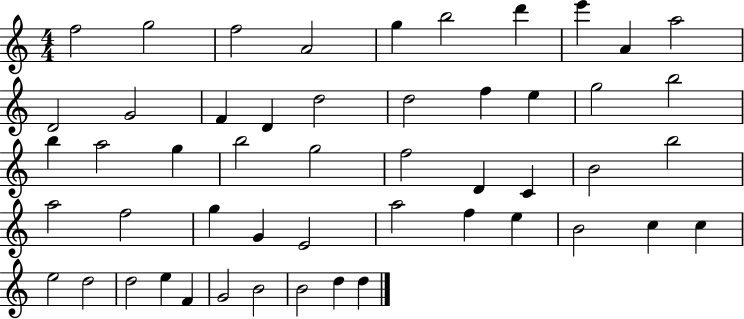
X:1
T:
M:4/4
L:1/8
K:C
f4 g4 | f4 A4 | g2 b4 d'2 | e'2 A2 a4 |
D4 G4 | F2 D2 d4 | d4 f2 e2 | g4 b4 |
b2 a4 g2 | b4 g4 | f4 D2 C2 | B4 b4 |
a4 f4 | g2 G2 E4 | a4 f2 e2 | B4 c2 c2 |
e4 d4 | d4 e2 F2 | G4 B4 | B4 d2 d2 |]